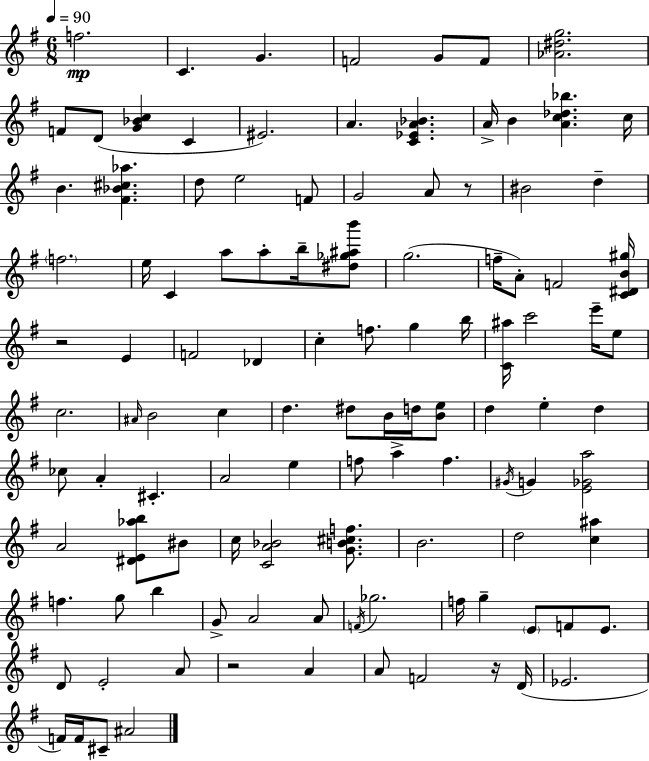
F5/h. C4/q. G4/q. F4/h G4/e F4/e [Ab4,D#5,G5]/h. F4/e D4/e [G4,Bb4,C5]/q C4/q E#4/h. A4/q. [C4,Eb4,A4,Bb4]/q. A4/s B4/q [A4,C5,Db5,Bb5]/q. C5/s B4/q. [F#4,Bb4,C#5,Ab5]/q. D5/e E5/h F4/e G4/h A4/e R/e B#4/h D5/q F5/h. E5/s C4/q A5/e A5/e B5/s [D#5,Gb5,A#5,B6]/e G5/h. F5/s A4/e F4/h [C4,D#4,B4,G#5]/s R/h E4/q F4/h Db4/q C5/q F5/e. G5/q B5/s [C4,A#5]/s C6/h E6/s E5/e C5/h. {A#4/s} B4/h C5/q D5/q. D#5/e B4/s D5/s [B4,E5]/e D5/q E5/q D5/q Cb5/e A4/q C#4/q. A4/h E5/q F5/e A5/q F5/q. {G#4/s} G4/q [E4,Gb4,A5]/h A4/h [D#4,E4,Ab5,B5]/e B#4/e C5/s [C4,A4,Bb4]/h [G4,B4,C#5,F5]/e. B4/h. D5/h [C5,A#5]/q F5/q. G5/e B5/q G4/e A4/h A4/e {F4/s} Gb5/h. F5/s G5/q E4/e F4/e E4/e. D4/e E4/h A4/e R/h A4/q A4/e F4/h R/s D4/s Eb4/h. F4/s F4/s C#4/e A#4/h